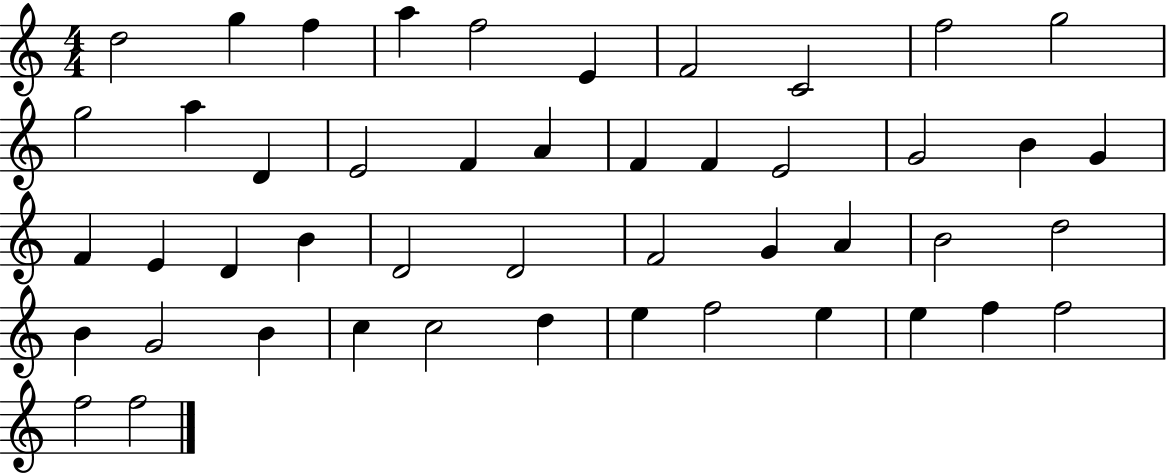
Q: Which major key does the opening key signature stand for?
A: C major